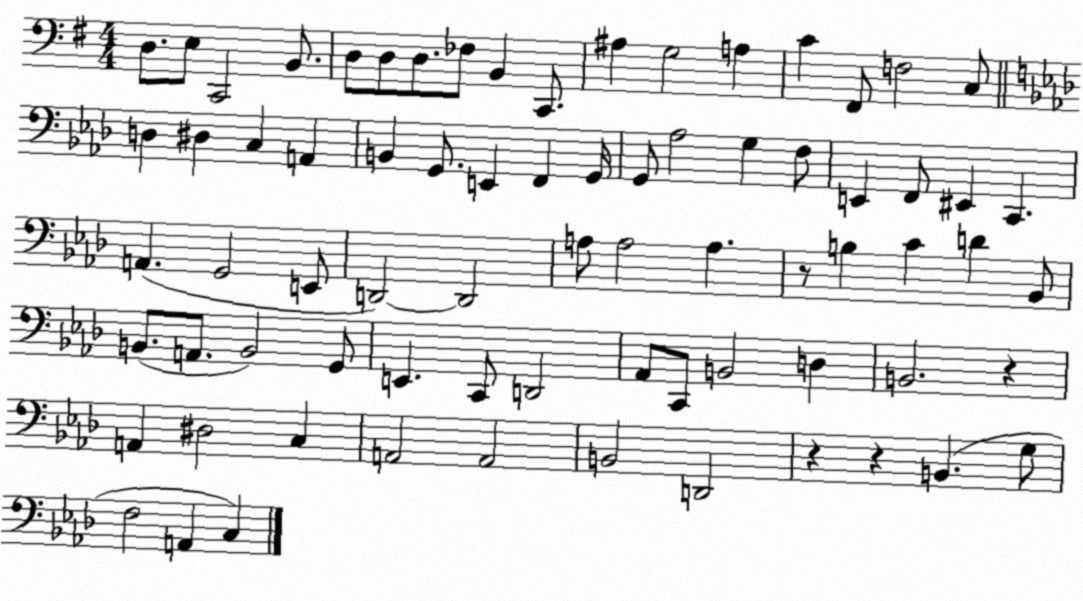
X:1
T:
M:4/4
L:1/8
K:G clef=bass
D,3/2 E, C,,4 B,,3/2 | D, D, D,3/2 _F, B,,2 C,,3/2 | ^A,2 G,4 =A,2 | C2 F,, =F,4 C, ||
K:Fm clef=bass
=D,2 ^D,2 C,2 =A,,2 | =B,,2 G,,3/2 =E,,2 F,,2 G,,/2 | G,, A,4 G,2 F, | =E,,2 F,, ^E,,2 C,,3 |
(=A,,3 G,,4 =E,, | =D,,4-) =D,,4 | =A, =A,4 =A,3 | z =B,2 C2 =D2 _B,, |
(=B,,3/2 =A,,3/2 =B,,4) G,, | =E,,3 C,, =D,,4 | A,, C,, =B,,4 =D,2 | =B,,6 z2 |
=A,,2 ^D,4 C,2 | =A,,4 =A,,4 | =B,,4 =D,,4 | z2 z2 (=B,,3 G, |
F,4 =A,,2 C,2) |]